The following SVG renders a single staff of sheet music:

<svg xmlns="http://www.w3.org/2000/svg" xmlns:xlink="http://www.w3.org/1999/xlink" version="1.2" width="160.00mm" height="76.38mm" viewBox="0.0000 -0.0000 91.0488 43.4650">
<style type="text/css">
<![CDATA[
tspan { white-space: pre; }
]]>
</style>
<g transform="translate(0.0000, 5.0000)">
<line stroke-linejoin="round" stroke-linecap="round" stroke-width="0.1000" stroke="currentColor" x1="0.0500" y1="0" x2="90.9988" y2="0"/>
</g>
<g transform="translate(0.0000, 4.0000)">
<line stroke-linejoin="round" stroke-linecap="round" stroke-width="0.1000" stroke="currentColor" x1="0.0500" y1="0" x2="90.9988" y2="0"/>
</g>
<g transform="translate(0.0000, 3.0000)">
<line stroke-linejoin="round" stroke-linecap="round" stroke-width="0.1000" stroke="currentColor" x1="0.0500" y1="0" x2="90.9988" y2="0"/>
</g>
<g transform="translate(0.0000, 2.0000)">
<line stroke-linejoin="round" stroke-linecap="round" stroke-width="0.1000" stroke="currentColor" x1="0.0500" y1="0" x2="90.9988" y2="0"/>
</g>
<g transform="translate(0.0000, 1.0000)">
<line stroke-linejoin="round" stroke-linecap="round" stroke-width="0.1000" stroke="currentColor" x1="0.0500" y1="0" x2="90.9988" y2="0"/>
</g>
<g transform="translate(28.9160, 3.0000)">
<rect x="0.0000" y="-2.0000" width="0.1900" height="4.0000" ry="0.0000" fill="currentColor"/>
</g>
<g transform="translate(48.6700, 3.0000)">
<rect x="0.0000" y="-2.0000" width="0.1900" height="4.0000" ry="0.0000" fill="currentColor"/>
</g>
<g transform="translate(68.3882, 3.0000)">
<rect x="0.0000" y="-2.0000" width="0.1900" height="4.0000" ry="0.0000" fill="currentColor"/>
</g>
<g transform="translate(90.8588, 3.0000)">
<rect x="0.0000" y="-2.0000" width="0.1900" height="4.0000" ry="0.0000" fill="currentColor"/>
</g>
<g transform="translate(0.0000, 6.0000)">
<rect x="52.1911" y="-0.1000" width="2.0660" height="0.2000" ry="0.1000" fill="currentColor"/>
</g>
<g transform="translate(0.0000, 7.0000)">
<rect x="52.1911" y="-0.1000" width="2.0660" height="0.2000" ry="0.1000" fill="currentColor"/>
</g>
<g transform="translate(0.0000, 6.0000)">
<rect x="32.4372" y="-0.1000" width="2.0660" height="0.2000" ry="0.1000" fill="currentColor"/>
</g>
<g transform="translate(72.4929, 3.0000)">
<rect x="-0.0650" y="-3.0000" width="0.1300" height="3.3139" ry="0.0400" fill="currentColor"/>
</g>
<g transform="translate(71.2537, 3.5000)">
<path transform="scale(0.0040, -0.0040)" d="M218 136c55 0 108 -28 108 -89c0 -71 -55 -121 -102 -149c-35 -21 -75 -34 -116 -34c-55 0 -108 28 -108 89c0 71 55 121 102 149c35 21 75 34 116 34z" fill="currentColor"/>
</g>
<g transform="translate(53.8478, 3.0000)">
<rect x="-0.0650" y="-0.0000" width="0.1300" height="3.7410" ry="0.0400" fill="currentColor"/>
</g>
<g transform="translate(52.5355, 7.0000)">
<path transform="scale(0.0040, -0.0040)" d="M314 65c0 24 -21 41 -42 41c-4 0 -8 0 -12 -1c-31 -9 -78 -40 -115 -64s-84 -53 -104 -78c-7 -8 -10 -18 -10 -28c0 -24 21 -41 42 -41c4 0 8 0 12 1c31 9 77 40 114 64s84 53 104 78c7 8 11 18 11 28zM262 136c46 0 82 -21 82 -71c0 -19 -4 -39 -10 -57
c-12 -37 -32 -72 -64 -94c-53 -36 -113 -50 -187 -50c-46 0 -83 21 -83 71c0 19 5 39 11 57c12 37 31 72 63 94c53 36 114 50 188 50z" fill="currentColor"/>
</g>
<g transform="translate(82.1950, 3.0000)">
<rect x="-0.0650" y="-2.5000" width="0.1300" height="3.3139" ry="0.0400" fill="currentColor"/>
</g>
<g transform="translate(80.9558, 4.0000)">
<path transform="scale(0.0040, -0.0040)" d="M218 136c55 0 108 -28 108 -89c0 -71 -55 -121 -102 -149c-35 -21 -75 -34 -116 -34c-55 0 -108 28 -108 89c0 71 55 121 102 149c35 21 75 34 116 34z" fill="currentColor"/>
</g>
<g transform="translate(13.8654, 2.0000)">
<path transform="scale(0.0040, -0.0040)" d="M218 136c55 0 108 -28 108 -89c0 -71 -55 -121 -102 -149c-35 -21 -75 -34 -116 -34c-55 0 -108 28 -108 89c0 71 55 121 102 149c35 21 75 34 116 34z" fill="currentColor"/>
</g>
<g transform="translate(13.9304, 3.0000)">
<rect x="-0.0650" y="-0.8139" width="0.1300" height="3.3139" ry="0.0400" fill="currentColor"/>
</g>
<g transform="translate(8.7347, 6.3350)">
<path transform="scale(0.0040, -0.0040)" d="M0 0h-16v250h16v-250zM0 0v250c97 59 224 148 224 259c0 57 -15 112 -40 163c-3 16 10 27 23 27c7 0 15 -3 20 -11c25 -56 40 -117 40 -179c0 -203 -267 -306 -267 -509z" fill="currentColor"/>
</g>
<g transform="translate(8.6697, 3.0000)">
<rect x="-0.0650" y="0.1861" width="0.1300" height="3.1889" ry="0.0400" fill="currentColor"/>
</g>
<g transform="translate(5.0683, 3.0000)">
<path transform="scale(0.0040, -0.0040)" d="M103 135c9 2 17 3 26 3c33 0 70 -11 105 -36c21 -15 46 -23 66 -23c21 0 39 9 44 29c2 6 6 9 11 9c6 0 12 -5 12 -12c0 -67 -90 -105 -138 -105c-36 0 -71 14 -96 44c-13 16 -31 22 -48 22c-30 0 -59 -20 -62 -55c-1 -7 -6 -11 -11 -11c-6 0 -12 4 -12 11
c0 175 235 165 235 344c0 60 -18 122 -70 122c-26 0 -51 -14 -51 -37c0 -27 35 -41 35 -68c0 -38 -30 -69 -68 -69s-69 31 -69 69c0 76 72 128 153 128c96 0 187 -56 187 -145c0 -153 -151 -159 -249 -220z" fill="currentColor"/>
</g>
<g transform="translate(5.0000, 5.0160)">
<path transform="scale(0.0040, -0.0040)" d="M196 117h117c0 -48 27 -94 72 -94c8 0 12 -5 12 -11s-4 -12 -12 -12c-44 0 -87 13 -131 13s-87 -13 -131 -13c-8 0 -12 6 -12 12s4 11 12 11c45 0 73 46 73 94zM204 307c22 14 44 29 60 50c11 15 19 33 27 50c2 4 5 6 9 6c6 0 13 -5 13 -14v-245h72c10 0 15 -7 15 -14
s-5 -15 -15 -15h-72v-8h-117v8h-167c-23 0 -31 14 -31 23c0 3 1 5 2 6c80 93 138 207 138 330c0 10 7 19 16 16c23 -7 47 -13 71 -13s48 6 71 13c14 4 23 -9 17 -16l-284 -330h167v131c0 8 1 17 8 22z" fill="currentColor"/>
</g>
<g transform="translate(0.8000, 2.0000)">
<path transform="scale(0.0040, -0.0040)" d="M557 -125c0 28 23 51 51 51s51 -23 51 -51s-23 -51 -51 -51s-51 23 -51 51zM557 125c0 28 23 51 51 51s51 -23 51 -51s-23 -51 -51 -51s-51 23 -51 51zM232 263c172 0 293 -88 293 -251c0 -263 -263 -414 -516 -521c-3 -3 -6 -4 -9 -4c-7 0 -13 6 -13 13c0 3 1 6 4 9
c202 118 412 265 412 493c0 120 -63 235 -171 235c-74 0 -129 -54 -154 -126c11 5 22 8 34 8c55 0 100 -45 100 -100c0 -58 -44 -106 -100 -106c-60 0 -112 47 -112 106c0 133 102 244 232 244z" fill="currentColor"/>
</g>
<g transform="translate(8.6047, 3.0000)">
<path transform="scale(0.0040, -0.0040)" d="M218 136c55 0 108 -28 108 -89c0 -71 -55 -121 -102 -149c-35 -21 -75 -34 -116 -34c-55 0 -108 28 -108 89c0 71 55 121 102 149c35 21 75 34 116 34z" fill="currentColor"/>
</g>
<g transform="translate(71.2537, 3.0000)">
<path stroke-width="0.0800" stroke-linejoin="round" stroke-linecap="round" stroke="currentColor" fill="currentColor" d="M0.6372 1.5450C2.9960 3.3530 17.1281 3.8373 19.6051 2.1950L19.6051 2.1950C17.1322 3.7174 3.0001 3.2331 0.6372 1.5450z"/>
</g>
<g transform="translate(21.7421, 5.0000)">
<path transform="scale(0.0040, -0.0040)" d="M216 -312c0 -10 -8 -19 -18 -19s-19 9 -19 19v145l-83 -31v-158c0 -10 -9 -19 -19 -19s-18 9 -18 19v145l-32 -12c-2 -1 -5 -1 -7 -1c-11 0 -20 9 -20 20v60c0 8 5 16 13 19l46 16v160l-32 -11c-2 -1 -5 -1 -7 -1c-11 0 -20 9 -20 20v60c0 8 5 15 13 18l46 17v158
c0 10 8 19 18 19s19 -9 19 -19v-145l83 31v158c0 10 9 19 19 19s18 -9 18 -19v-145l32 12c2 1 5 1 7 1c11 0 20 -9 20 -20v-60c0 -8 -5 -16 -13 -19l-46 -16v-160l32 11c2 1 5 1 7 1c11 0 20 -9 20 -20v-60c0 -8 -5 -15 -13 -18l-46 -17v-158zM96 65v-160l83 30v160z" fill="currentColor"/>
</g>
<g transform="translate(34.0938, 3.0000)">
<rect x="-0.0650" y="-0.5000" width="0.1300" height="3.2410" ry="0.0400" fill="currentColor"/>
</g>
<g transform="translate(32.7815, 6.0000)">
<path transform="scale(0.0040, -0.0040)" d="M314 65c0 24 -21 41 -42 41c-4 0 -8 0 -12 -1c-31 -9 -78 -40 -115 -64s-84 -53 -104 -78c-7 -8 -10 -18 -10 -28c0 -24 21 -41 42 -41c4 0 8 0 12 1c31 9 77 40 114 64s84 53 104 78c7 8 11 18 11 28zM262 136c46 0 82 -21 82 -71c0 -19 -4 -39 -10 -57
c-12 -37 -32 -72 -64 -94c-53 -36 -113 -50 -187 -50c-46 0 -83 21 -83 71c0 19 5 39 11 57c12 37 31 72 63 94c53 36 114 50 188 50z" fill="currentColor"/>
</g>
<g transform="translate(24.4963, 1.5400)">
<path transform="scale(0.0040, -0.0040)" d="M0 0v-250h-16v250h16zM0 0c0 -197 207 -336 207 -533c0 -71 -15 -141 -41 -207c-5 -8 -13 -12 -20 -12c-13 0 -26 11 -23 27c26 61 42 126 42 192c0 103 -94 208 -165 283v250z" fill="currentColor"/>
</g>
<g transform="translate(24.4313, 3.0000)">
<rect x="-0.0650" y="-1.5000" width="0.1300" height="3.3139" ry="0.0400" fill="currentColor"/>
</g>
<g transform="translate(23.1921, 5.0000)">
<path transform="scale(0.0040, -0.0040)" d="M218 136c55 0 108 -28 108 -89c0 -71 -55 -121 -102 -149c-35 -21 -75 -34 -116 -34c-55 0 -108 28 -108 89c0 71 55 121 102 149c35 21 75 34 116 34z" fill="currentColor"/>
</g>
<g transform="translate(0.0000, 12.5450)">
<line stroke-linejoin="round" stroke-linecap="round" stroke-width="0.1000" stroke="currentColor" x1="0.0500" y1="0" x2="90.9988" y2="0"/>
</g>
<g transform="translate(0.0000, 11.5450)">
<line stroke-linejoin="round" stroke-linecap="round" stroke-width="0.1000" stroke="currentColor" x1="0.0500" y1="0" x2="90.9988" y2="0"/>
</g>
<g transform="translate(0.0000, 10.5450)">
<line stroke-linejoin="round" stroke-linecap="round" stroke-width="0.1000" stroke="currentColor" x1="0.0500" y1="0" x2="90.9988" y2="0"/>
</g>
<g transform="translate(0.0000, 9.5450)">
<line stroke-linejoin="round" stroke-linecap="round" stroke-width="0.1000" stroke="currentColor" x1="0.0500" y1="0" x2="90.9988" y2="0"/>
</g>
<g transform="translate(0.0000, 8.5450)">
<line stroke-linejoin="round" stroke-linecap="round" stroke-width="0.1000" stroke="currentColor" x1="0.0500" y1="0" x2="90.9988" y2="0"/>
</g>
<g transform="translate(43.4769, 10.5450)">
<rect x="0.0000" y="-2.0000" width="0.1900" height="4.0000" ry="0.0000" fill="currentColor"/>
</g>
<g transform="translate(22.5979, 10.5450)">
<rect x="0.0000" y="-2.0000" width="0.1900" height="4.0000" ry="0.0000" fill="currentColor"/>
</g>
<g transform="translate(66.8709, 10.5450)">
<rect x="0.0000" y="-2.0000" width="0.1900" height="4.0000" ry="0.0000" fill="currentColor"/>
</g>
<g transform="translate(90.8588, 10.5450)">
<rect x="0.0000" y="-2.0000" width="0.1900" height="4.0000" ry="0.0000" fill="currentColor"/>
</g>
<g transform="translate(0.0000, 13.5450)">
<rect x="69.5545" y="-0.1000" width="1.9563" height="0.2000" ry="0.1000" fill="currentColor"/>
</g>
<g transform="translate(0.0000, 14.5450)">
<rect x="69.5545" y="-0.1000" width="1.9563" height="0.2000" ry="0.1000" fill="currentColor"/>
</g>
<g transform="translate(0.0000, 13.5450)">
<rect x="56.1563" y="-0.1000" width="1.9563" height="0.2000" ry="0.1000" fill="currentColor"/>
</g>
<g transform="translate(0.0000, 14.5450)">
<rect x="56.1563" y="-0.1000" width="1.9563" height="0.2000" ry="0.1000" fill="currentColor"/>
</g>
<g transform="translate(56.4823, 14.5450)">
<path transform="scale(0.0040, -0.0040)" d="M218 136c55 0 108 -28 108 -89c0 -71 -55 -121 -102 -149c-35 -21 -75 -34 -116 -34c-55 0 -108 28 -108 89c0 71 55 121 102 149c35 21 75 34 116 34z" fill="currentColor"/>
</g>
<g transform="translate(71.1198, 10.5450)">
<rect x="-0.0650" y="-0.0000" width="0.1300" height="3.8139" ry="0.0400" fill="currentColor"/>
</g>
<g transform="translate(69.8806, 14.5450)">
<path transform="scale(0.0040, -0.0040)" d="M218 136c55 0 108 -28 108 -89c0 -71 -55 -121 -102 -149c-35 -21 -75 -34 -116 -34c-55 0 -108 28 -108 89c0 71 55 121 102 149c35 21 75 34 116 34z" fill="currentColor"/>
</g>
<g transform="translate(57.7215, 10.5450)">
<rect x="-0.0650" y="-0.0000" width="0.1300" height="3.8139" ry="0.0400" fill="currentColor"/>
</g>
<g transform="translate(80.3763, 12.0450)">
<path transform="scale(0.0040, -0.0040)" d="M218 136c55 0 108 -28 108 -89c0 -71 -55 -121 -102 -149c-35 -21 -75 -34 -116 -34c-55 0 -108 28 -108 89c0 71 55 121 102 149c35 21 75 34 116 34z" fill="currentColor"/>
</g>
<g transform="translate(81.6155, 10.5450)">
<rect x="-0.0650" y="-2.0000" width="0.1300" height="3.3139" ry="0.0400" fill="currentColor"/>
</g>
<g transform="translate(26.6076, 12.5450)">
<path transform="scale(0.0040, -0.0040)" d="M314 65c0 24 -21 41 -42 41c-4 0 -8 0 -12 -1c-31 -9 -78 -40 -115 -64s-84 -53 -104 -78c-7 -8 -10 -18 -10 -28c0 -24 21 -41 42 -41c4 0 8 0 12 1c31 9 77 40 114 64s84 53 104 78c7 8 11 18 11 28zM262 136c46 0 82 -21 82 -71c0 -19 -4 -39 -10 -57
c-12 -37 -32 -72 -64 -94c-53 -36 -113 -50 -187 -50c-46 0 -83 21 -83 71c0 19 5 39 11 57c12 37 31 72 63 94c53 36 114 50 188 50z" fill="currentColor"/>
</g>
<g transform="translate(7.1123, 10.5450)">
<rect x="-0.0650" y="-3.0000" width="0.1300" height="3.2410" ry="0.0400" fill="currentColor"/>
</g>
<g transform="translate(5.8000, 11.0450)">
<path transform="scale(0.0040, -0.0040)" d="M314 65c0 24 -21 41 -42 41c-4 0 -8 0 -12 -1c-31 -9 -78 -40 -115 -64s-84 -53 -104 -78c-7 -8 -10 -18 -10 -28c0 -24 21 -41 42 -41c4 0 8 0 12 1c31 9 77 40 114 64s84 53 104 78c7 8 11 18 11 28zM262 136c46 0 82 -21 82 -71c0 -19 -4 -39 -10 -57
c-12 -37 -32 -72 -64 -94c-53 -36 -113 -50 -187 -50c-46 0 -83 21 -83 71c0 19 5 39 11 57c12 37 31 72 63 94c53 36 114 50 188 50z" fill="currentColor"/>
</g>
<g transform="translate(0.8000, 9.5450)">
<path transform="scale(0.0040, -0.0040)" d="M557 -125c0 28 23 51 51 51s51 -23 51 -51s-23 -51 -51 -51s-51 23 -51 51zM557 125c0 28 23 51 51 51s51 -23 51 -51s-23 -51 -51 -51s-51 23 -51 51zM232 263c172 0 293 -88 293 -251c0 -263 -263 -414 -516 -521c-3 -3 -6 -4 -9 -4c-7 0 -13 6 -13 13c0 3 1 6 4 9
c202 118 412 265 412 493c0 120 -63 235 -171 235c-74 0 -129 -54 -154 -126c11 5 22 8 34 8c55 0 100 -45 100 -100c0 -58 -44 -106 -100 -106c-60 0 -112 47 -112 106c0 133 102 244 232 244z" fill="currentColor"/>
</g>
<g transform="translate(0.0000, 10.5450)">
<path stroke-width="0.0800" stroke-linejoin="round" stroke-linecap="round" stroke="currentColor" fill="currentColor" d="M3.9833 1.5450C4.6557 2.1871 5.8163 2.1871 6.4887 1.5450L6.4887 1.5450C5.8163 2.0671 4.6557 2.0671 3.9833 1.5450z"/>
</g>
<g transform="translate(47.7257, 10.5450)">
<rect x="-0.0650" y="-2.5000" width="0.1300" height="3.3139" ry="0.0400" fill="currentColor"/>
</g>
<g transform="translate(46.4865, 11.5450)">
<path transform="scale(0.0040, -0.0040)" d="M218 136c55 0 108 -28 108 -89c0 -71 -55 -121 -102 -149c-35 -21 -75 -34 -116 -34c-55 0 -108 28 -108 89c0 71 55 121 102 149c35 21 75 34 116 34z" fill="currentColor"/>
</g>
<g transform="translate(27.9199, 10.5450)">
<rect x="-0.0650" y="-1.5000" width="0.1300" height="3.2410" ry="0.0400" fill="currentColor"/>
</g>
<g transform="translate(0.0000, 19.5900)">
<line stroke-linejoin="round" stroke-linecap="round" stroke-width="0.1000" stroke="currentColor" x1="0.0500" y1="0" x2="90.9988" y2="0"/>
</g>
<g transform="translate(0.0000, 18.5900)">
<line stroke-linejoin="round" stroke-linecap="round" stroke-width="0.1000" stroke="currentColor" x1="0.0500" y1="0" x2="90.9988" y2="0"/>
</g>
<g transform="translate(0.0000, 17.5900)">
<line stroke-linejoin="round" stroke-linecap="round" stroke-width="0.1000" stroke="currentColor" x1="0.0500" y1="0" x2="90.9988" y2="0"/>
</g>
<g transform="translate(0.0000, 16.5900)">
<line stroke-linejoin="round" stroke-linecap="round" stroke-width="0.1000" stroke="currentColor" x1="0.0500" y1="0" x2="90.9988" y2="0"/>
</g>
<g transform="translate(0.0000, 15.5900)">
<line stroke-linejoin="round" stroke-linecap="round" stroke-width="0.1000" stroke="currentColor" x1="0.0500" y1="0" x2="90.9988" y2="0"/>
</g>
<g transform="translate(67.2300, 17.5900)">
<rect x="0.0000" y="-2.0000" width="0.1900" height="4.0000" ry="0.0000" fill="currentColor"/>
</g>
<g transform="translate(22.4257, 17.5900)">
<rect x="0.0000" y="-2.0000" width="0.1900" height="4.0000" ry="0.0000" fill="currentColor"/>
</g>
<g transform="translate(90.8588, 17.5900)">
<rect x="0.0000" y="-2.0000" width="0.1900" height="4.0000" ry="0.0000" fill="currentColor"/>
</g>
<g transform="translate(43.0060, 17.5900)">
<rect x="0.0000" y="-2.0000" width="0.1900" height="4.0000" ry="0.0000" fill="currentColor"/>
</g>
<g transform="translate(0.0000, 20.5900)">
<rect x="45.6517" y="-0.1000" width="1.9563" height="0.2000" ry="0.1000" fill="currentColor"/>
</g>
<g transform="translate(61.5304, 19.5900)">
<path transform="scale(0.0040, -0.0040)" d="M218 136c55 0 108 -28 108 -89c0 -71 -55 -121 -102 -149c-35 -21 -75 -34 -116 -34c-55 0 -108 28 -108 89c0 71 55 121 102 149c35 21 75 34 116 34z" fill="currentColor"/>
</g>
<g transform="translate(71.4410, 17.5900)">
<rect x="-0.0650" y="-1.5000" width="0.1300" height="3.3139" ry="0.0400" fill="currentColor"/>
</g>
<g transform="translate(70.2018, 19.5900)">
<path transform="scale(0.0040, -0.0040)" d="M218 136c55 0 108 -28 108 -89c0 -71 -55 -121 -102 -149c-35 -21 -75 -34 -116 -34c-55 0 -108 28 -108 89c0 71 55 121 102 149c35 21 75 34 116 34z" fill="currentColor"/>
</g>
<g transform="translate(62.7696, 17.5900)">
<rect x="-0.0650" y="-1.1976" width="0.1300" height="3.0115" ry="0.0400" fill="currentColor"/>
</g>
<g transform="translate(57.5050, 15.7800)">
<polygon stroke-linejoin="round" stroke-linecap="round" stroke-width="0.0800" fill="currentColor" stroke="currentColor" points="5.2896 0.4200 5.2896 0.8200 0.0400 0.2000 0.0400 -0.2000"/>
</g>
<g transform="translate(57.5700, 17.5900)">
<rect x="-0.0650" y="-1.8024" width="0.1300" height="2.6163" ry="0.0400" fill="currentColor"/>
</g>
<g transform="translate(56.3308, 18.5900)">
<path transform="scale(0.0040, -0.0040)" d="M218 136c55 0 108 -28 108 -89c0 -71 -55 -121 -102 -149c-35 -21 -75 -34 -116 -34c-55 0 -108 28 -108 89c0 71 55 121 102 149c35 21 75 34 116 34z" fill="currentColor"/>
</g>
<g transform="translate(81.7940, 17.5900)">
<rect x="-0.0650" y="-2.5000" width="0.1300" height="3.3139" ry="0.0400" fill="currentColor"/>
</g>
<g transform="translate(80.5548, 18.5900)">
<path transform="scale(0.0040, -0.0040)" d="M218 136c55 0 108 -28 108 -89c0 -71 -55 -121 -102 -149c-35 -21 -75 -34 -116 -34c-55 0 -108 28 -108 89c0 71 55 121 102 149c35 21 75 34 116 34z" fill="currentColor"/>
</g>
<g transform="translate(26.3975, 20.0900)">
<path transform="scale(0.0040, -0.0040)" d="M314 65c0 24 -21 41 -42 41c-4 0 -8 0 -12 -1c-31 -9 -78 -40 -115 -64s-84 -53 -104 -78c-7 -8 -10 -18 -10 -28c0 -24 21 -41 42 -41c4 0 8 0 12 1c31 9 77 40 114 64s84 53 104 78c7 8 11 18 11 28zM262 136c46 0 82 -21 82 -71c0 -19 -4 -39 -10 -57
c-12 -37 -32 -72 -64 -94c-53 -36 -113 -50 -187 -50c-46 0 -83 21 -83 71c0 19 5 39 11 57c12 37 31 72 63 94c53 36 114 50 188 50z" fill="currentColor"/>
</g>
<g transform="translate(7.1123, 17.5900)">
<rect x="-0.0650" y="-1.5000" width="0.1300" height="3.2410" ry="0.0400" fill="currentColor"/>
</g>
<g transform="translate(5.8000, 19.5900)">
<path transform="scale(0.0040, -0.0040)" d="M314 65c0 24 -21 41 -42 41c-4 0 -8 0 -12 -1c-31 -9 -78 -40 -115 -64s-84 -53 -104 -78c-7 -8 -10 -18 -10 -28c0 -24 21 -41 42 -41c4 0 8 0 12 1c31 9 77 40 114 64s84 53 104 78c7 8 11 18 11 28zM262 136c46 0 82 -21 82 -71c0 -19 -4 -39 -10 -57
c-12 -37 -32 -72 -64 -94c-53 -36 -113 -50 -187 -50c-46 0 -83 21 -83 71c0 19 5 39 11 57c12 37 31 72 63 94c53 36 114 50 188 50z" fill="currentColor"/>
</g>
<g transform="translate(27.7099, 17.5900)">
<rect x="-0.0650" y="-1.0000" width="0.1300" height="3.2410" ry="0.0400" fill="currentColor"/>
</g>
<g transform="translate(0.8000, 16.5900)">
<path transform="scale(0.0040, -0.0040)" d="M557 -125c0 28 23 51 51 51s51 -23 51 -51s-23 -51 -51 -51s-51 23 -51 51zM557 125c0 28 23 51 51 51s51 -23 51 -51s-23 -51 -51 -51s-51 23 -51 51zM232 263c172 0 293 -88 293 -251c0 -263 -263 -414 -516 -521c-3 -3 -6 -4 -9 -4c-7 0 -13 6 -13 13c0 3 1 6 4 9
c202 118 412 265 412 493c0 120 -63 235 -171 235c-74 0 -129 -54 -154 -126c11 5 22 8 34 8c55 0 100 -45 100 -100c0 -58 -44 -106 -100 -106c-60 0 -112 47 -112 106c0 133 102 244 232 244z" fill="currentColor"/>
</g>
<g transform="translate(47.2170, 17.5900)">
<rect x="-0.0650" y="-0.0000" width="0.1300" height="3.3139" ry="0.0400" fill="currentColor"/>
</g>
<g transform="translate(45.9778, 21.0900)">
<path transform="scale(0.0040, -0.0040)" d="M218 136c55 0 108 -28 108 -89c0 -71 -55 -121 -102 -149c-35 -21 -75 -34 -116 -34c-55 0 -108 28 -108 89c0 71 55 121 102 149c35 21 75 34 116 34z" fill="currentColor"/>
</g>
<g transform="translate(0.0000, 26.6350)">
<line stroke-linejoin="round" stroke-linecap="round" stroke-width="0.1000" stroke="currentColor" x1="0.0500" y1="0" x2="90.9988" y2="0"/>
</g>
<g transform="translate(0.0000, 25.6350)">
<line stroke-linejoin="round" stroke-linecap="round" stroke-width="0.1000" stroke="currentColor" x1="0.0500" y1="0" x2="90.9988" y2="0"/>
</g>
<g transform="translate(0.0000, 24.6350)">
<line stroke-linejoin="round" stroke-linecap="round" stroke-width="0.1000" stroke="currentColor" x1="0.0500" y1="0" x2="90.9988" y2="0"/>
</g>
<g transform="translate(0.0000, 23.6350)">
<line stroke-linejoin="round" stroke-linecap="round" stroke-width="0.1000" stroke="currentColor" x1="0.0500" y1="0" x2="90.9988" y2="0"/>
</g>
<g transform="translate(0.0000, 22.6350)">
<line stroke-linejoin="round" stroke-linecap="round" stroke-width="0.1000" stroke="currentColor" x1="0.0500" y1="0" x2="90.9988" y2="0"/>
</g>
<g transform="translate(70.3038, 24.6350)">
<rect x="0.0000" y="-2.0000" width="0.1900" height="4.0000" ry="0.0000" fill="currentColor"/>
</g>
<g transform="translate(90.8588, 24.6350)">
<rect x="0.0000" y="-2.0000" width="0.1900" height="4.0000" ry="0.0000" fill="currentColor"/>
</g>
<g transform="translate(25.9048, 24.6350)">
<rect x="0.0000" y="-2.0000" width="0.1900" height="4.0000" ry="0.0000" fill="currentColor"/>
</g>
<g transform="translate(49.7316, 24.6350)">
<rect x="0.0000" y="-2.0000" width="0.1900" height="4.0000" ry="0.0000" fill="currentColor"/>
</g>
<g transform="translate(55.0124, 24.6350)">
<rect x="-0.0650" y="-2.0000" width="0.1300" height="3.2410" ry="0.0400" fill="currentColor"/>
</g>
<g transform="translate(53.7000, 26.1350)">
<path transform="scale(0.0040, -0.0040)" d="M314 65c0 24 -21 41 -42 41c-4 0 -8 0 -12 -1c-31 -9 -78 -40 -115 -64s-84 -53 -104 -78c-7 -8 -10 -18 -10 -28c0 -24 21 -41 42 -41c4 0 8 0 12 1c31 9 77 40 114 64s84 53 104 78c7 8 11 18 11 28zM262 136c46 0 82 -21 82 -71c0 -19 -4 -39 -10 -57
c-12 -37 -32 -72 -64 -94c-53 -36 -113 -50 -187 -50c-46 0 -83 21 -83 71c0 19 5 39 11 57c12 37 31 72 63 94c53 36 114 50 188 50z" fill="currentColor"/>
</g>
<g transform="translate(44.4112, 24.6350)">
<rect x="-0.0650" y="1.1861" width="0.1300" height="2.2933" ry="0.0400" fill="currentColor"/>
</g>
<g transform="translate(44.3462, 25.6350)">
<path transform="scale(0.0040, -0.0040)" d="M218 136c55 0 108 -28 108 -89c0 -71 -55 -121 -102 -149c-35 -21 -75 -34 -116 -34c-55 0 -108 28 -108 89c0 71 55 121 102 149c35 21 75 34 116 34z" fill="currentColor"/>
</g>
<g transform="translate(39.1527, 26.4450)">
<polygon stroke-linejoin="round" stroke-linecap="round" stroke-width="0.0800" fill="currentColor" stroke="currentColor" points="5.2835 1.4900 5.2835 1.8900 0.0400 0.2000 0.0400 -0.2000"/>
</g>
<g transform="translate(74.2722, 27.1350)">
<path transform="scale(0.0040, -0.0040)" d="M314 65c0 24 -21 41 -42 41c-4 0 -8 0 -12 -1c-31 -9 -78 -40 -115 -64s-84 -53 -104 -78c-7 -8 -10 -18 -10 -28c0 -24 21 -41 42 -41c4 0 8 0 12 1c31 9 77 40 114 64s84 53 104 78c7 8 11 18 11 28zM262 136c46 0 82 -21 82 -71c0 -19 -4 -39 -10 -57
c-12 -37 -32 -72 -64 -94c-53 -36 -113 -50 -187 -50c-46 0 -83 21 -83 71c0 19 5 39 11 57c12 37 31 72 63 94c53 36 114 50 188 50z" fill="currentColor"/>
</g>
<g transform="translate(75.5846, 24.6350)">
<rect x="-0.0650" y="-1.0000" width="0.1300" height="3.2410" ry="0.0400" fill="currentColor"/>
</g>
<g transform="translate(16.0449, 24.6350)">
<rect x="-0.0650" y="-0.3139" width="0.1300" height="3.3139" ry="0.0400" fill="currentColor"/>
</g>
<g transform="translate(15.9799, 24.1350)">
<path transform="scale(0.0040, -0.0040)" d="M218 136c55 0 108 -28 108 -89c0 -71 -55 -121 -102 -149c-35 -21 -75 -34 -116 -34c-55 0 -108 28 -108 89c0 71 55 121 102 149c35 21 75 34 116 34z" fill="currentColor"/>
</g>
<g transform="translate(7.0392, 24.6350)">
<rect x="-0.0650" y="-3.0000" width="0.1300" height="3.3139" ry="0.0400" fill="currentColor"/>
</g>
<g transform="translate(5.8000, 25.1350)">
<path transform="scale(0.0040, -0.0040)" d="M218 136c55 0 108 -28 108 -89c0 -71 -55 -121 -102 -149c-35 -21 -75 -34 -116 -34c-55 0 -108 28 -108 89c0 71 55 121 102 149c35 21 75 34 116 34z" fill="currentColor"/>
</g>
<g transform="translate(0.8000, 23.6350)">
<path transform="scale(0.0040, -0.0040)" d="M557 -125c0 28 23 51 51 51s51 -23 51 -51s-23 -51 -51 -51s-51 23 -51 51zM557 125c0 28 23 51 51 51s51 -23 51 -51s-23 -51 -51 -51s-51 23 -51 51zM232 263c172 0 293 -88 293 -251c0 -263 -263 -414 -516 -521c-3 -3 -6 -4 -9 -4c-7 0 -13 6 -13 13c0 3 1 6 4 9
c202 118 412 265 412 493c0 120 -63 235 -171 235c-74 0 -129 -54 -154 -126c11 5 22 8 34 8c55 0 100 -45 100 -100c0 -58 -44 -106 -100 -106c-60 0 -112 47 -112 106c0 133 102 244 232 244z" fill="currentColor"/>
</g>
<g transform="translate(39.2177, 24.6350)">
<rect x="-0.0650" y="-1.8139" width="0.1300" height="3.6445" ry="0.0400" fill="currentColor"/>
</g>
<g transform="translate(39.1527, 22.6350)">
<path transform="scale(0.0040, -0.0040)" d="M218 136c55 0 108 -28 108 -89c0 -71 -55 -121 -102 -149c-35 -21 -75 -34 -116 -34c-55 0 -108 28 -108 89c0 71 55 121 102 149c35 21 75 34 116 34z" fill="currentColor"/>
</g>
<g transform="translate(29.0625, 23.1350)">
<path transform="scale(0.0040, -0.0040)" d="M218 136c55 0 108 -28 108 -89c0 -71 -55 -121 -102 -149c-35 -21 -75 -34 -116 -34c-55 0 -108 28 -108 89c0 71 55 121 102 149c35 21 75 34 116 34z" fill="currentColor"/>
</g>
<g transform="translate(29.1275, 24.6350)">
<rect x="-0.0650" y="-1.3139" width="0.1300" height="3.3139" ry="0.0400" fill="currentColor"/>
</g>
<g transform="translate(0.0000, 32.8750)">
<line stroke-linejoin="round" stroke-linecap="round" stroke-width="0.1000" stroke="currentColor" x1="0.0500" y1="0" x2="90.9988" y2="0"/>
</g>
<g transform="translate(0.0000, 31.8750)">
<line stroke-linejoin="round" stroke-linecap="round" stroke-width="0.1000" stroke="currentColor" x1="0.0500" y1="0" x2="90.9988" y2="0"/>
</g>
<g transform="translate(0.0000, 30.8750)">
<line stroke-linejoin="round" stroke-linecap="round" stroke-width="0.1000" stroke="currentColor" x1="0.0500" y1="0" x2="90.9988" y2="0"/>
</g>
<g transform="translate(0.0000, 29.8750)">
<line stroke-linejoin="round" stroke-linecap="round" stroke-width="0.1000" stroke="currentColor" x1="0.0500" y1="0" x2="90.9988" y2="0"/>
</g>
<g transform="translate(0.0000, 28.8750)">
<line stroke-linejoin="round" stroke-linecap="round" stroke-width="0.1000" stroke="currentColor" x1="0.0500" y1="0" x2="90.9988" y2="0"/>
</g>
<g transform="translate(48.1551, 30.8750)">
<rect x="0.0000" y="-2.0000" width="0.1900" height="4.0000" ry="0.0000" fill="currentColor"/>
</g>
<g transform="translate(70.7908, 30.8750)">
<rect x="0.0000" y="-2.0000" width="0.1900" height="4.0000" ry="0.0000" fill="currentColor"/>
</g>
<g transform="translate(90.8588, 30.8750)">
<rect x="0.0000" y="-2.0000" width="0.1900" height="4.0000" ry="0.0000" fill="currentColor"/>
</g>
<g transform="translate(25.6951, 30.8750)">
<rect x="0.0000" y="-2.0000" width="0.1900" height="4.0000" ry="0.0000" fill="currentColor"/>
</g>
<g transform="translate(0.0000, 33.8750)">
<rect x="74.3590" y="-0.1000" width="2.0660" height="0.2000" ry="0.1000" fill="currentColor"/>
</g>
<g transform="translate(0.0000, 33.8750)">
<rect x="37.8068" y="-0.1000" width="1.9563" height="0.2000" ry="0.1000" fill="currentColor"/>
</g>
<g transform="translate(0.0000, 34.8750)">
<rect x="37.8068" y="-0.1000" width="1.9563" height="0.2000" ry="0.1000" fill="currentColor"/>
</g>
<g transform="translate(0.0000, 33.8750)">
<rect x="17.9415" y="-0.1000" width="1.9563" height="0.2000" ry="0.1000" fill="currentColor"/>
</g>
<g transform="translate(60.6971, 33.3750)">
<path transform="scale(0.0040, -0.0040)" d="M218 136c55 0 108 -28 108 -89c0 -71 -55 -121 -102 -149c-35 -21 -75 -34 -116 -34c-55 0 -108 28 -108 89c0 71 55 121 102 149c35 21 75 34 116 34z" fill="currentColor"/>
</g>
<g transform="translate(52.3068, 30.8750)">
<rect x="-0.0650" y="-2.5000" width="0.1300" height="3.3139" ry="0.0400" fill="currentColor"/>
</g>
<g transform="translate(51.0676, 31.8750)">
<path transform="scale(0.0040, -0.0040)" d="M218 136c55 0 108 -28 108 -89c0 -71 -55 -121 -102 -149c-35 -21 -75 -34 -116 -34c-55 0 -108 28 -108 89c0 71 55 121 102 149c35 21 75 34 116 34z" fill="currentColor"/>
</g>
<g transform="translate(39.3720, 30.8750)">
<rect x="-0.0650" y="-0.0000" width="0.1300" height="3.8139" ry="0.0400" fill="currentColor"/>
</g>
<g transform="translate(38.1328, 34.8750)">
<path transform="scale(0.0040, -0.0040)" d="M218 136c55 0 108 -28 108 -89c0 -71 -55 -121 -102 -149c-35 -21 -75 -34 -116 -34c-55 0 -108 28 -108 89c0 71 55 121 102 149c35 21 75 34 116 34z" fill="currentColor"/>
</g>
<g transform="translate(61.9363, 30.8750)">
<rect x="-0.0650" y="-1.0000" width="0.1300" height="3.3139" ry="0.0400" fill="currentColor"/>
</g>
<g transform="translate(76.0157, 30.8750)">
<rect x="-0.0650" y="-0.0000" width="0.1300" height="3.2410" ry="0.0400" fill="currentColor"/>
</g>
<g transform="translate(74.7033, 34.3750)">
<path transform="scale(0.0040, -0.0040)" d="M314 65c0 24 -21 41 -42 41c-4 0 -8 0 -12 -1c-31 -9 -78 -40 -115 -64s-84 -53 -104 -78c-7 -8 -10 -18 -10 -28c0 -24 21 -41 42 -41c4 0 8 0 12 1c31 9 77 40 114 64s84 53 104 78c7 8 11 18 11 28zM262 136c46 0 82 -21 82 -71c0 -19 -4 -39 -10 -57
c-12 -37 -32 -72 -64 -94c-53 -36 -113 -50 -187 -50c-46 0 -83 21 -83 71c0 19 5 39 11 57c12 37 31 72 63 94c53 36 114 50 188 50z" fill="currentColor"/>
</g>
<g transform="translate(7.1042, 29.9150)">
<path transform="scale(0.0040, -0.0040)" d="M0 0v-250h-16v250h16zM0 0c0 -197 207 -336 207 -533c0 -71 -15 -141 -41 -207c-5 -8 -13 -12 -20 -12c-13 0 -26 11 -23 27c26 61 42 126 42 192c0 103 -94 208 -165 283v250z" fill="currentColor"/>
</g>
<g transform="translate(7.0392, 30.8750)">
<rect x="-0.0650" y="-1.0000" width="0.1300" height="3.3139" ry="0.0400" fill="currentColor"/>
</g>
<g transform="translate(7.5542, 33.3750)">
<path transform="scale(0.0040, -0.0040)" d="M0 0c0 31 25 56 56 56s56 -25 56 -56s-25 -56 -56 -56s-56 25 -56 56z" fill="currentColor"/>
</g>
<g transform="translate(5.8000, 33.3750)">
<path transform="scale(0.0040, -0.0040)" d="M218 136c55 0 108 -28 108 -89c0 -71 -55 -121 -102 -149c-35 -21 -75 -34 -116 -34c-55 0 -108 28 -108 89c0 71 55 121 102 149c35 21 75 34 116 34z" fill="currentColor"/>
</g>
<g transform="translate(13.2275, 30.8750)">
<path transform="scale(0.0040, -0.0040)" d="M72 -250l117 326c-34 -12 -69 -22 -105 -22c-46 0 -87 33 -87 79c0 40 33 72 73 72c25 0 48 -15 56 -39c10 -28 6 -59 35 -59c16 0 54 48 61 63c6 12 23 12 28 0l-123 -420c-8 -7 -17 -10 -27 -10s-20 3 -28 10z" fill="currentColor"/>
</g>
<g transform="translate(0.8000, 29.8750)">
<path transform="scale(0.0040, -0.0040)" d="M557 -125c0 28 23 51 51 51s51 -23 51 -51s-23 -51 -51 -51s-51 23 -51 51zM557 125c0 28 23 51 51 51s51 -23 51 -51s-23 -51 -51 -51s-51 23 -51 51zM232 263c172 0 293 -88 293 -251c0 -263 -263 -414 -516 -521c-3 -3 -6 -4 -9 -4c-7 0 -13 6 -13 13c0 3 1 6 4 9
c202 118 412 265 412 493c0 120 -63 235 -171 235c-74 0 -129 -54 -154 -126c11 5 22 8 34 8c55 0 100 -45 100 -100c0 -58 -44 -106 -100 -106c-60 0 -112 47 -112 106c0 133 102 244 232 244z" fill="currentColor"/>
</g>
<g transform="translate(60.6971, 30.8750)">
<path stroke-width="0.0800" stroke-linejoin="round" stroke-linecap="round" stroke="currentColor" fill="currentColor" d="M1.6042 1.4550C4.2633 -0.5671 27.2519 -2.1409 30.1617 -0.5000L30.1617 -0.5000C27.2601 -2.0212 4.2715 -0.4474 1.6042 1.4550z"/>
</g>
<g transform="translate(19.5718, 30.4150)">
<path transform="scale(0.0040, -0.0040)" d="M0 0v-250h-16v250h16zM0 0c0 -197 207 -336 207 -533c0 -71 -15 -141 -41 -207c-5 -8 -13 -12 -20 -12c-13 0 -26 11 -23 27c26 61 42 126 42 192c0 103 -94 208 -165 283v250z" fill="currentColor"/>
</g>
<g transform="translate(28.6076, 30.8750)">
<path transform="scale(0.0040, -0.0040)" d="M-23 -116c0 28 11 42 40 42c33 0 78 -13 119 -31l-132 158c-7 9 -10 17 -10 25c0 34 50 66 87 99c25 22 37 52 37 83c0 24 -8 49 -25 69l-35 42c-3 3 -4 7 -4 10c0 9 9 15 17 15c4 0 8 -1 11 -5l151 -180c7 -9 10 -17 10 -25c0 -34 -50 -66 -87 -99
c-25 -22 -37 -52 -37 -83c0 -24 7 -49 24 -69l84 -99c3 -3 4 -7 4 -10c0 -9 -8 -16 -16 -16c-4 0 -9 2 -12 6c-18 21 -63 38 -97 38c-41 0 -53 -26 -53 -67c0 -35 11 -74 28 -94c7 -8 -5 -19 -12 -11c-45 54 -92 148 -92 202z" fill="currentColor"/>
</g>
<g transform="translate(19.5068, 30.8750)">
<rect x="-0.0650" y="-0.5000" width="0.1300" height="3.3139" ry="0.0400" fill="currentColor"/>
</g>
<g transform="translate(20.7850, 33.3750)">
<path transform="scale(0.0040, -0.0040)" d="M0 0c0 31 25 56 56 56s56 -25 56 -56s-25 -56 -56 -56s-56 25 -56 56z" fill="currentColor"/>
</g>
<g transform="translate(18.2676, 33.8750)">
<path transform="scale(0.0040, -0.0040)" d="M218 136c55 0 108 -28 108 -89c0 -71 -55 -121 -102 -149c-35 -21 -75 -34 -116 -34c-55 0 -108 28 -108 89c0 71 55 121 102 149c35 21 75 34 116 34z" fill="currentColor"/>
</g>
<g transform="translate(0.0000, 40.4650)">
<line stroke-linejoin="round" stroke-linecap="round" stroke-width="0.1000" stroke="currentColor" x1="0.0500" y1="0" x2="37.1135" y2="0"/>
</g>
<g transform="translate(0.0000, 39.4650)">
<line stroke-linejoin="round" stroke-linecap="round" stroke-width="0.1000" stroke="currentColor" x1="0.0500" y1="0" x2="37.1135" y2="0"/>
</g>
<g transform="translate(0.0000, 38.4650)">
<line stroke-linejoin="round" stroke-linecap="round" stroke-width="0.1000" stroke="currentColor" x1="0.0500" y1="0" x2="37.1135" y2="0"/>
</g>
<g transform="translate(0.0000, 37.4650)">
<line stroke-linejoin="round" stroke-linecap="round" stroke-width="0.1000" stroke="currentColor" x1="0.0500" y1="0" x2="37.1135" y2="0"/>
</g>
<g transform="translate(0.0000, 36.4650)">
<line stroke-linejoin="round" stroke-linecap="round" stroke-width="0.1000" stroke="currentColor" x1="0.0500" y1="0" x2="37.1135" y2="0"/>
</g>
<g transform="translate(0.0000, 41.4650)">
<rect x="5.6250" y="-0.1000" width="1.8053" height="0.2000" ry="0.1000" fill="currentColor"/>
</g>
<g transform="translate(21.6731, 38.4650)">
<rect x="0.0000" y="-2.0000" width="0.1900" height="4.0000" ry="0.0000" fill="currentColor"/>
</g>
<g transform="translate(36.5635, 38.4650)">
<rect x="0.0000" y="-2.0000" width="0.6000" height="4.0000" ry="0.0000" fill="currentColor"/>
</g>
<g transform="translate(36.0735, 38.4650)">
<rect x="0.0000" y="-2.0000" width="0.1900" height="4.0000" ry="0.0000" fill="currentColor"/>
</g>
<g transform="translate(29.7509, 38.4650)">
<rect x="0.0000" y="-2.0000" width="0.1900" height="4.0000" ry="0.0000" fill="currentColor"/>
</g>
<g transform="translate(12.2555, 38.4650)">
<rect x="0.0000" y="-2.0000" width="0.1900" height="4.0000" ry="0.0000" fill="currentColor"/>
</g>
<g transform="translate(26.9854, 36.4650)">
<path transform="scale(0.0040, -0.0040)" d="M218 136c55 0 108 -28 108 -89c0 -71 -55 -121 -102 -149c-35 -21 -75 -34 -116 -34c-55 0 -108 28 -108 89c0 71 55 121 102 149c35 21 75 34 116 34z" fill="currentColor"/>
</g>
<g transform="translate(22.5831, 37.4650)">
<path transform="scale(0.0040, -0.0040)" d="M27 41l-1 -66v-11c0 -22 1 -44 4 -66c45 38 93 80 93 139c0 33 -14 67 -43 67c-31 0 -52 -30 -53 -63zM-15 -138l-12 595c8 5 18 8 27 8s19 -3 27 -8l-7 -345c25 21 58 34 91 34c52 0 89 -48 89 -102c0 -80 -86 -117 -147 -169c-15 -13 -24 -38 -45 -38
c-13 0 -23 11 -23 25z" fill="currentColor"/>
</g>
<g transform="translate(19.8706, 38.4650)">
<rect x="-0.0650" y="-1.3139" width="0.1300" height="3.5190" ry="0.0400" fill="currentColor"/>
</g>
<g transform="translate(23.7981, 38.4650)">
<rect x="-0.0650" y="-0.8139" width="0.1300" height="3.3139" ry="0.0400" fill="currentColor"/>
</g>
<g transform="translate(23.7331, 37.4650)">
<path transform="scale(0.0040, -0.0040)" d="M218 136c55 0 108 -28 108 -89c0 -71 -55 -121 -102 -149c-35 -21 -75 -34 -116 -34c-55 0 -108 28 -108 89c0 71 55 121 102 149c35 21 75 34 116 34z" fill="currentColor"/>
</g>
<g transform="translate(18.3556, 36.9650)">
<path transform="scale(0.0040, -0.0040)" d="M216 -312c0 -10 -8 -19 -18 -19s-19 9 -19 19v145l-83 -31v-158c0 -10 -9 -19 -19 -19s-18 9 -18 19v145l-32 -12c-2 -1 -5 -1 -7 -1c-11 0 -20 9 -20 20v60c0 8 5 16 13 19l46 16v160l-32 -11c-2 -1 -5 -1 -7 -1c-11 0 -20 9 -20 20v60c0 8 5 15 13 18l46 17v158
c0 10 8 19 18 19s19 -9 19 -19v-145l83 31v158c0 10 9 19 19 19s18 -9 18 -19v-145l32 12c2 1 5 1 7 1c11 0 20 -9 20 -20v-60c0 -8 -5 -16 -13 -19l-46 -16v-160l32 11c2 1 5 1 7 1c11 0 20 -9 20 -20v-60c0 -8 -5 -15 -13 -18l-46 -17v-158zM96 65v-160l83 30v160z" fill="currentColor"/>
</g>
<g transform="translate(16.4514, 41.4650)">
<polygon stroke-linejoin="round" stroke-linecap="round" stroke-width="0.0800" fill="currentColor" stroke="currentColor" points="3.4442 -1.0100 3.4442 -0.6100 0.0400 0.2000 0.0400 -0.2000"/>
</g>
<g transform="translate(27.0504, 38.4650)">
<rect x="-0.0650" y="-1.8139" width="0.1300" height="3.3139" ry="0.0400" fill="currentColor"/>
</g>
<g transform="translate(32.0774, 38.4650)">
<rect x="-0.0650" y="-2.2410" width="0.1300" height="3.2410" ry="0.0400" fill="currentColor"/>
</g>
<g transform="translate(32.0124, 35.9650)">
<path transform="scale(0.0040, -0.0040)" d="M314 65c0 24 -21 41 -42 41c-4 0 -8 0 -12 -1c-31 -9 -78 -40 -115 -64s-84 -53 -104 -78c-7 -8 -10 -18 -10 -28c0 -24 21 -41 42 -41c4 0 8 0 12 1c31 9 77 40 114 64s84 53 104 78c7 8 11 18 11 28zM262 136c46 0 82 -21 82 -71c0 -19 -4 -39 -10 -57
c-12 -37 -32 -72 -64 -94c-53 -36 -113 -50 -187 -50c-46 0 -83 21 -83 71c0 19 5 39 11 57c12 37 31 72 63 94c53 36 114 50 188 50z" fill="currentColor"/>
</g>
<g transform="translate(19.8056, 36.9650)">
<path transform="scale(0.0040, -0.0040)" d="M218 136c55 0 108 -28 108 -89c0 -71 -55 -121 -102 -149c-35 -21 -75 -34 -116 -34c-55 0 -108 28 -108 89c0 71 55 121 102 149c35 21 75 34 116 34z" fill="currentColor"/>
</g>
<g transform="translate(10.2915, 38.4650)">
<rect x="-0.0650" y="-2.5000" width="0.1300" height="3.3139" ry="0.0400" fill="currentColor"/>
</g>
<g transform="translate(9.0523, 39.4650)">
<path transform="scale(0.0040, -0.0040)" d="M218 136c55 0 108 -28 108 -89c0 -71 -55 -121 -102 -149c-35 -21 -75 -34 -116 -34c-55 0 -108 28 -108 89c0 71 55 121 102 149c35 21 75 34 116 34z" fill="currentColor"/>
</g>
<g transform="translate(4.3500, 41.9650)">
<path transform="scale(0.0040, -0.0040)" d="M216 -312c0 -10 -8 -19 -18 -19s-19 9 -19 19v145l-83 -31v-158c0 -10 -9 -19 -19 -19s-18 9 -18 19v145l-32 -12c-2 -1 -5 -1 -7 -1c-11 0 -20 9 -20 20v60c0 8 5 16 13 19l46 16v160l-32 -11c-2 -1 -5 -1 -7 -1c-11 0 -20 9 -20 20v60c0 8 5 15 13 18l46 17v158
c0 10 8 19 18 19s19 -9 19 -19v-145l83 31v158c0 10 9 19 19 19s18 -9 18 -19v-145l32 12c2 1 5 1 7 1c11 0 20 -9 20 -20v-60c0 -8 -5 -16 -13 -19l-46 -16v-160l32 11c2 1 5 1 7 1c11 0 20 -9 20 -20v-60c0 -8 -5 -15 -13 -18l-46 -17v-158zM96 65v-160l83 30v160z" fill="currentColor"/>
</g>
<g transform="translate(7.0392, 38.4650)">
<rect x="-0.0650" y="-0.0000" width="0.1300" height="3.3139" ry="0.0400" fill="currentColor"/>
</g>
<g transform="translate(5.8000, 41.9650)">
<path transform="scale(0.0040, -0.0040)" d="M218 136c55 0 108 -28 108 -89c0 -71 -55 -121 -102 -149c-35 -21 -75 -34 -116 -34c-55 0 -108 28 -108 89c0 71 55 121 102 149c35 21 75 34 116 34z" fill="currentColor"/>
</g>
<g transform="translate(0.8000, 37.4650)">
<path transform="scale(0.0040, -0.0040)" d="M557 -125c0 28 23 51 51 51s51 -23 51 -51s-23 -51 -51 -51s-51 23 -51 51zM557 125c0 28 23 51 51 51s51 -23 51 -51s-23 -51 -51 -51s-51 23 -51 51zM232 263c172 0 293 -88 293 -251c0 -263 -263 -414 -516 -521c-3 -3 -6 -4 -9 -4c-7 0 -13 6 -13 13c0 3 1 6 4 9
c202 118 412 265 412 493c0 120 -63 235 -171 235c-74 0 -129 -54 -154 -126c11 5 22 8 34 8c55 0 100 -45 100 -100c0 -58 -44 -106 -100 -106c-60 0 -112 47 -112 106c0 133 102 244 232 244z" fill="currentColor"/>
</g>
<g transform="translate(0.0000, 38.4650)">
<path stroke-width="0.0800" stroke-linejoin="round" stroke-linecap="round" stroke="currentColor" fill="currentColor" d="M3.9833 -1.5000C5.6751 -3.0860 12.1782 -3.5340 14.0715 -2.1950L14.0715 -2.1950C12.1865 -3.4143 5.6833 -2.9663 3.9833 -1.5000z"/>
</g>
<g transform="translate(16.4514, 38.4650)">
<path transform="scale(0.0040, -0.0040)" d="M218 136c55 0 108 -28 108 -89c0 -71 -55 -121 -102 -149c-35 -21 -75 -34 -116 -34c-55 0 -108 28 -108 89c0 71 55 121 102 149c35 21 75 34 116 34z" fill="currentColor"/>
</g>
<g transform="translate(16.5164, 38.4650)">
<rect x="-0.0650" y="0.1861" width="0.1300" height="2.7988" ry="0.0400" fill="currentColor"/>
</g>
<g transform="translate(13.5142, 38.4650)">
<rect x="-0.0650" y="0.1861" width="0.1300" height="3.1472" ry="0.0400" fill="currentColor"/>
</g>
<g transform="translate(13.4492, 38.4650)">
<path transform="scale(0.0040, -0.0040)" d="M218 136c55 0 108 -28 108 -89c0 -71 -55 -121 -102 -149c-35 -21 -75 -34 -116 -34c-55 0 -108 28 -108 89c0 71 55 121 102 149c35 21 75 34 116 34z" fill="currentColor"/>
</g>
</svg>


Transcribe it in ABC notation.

X:1
T:
M:2/4
L:1/8
K:C clef=bass
D, F,2 ^G,, | E,,4 | C,,4 | (C,2 B,,2 |
C,4) | G,,4 | B,,2 C,,2 | C,,2 A,,2 |
G,,4 | F,,4 | D,,2 B,, G,, | G,,2 B,,2 |
C,2 E,2 | G,2 A, B,, | A,,4 | F,,4 |
F,,3/2 z E,,3/2 | z2 C,,2 | B,,2 (F,,2 | D,,4 |
^D,,2 B,,2 | D,2) D, ^G, | _F,2 A,2 | B,4 |]